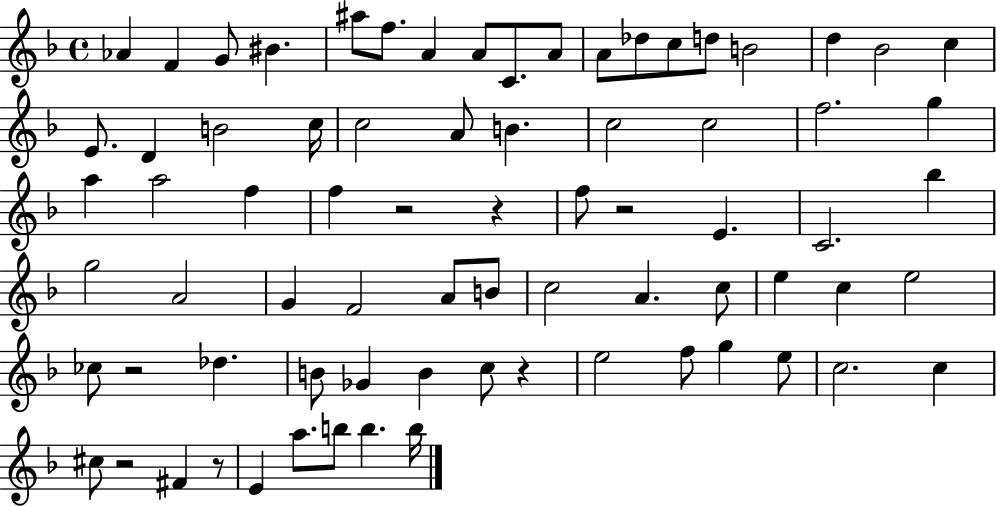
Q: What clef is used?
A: treble